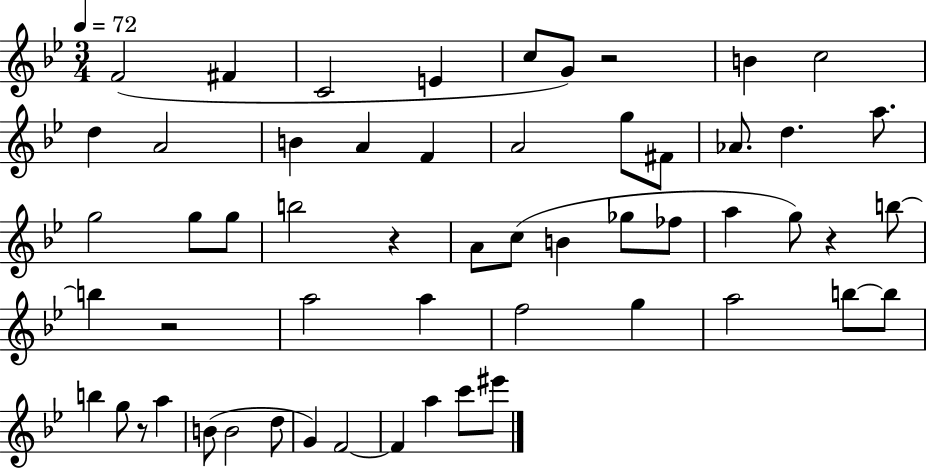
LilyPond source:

{
  \clef treble
  \numericTimeSignature
  \time 3/4
  \key bes \major
  \tempo 4 = 72
  f'2( fis'4 | c'2 e'4 | c''8 g'8) r2 | b'4 c''2 | \break d''4 a'2 | b'4 a'4 f'4 | a'2 g''8 fis'8 | aes'8. d''4. a''8. | \break g''2 g''8 g''8 | b''2 r4 | a'8 c''8( b'4 ges''8 fes''8 | a''4 g''8) r4 b''8~ | \break b''4 r2 | a''2 a''4 | f''2 g''4 | a''2 b''8~ b''8 | \break b''4 g''8 r8 a''4 | b'8( b'2 d''8 | g'4) f'2~ | f'4 a''4 c'''8 eis'''8 | \break \bar "|."
}